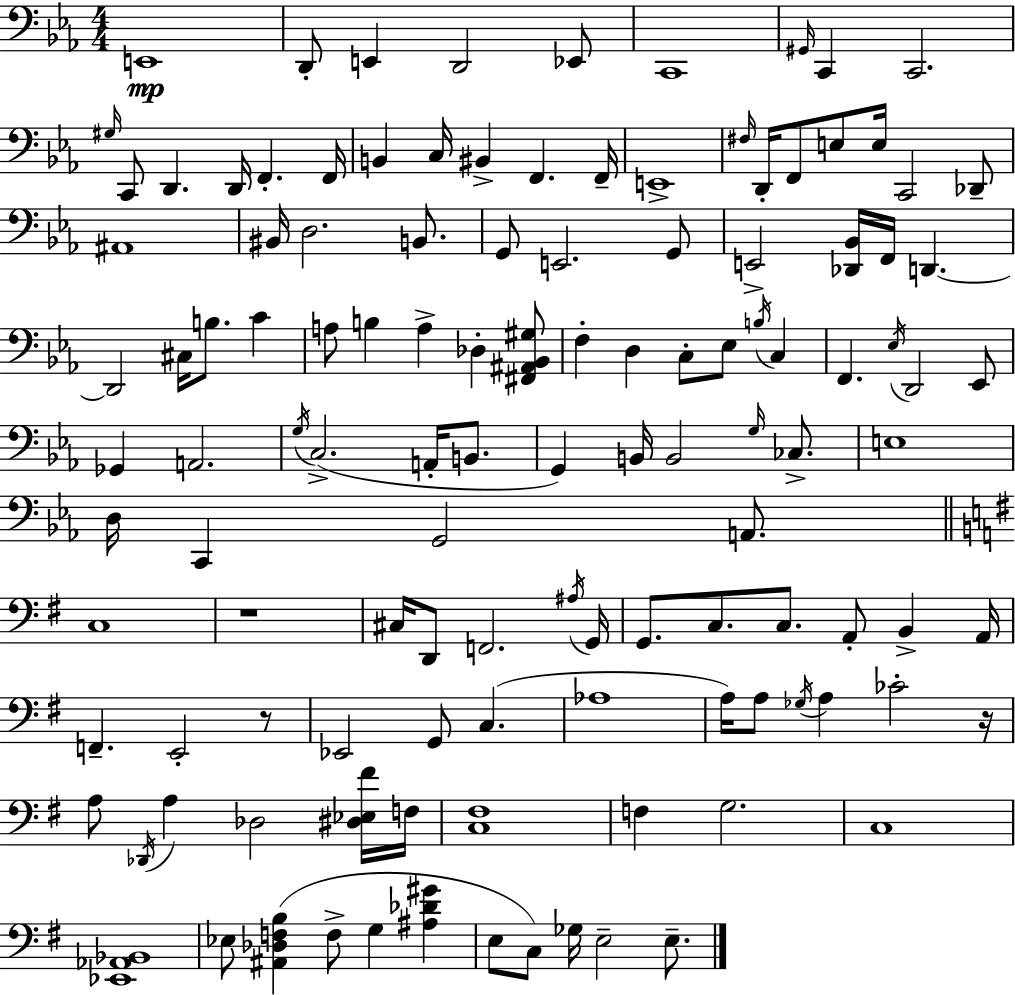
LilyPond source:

{
  \clef bass
  \numericTimeSignature
  \time 4/4
  \key c \minor
  e,1\mp | d,8-. e,4 d,2 ees,8 | c,1 | \grace { gis,16 } c,4 c,2. | \break \grace { gis16 } c,8 d,4. d,16 f,4.-. f,16 | b,4 c16 bis,4-> f,4. f,16-- | e,1-> | \grace { fis16 } d,16-. f,8 e8 e16 c,2 des,8-- | \break ais,1 | bis,16 d2. b,8. | g,8 e,2. g,8 | e,2-> <des, bes,>16 f,16 d,4.~ | \break d,2 cis16 b8. c'4 | a8 b4 a4-> des4-. <fis, ais, bes, gis>8 | f4-. d4 c8-. ees8 \acciaccatura { b16 } c4 | f,4. \acciaccatura { ees16 } d,2 ees,8 | \break ges,4 a,2. | \acciaccatura { g16 }( c2.-> a,16-. b,8. | g,4) b,16 b,2 \grace { g16 } ces8.-> | e1 | \break d16 c,4 g,2 a,8. | \bar "||" \break \key e \minor c1 | r1 | cis16 d,8 f,2. \acciaccatura { ais16 } g,16 | g,8. c8. c8. a,8-. b,4-> a,16 | \break f,4.-- e,2-. r8 | ees,2 g,8 c4.( | aes1 | a16) a8 \acciaccatura { ges16 } a4 ces'2-. r16 | \break a8 \acciaccatura { des,16 } a4 des2 <dis ees fis'>16 f16 | <c fis>1 | f4 g2. | c1 | \break <ees, aes, bes,>1 | ees8 <ais, des f b>4( f8-> g4 <ais des' gis'>4 | e8 c8) ges16 e2-- e8.-- | \bar "|."
}